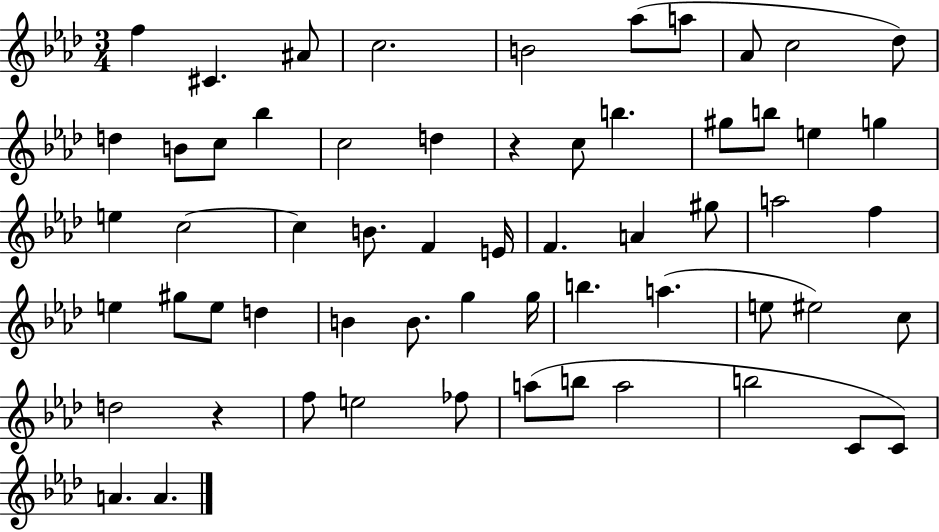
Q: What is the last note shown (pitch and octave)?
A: A4